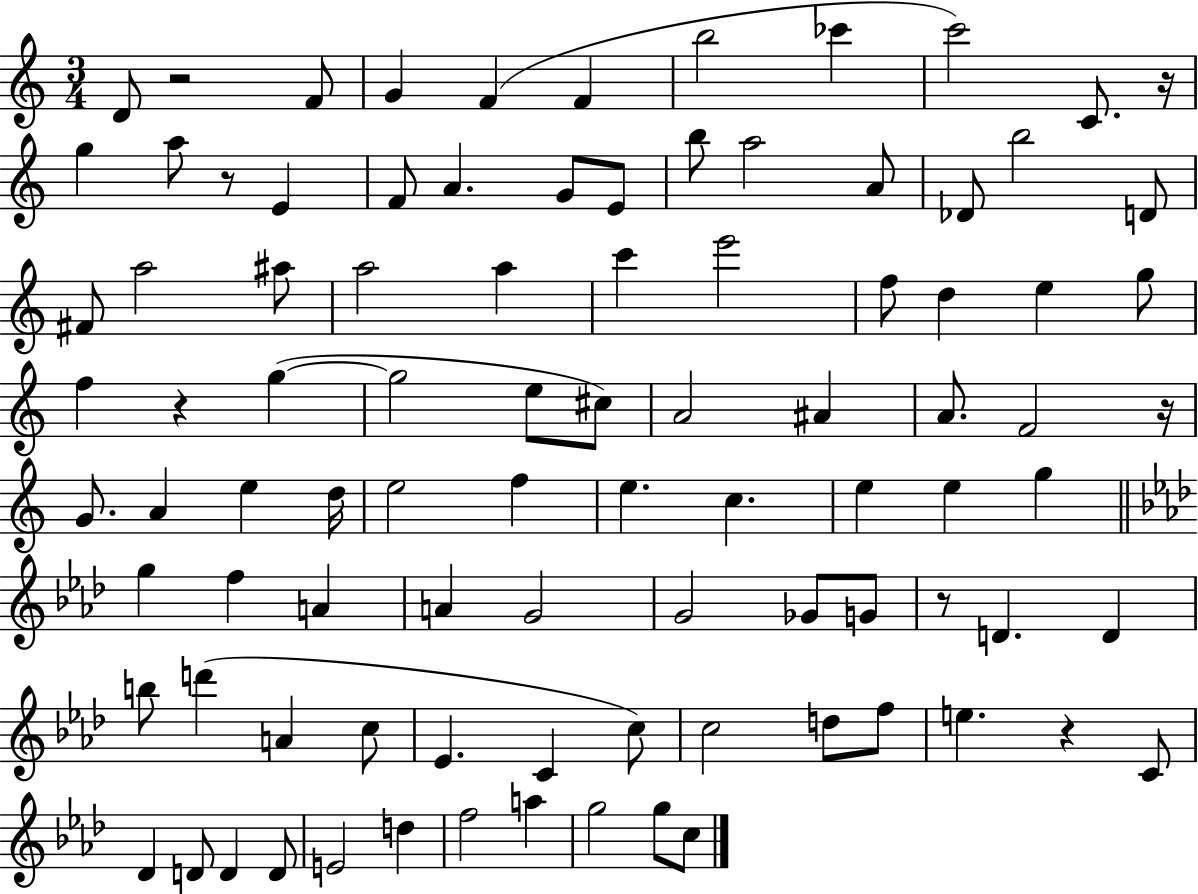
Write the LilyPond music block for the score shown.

{
  \clef treble
  \numericTimeSignature
  \time 3/4
  \key c \major
  d'8 r2 f'8 | g'4 f'4( f'4 | b''2 ces'''4 | c'''2) c'8. r16 | \break g''4 a''8 r8 e'4 | f'8 a'4. g'8 e'8 | b''8 a''2 a'8 | des'8 b''2 d'8 | \break fis'8 a''2 ais''8 | a''2 a''4 | c'''4 e'''2 | f''8 d''4 e''4 g''8 | \break f''4 r4 g''4~( | g''2 e''8 cis''8) | a'2 ais'4 | a'8. f'2 r16 | \break g'8. a'4 e''4 d''16 | e''2 f''4 | e''4. c''4. | e''4 e''4 g''4 | \break \bar "||" \break \key f \minor g''4 f''4 a'4 | a'4 g'2 | g'2 ges'8 g'8 | r8 d'4. d'4 | \break b''8 d'''4( a'4 c''8 | ees'4. c'4 c''8) | c''2 d''8 f''8 | e''4. r4 c'8 | \break des'4 d'8 d'4 d'8 | e'2 d''4 | f''2 a''4 | g''2 g''8 c''8 | \break \bar "|."
}